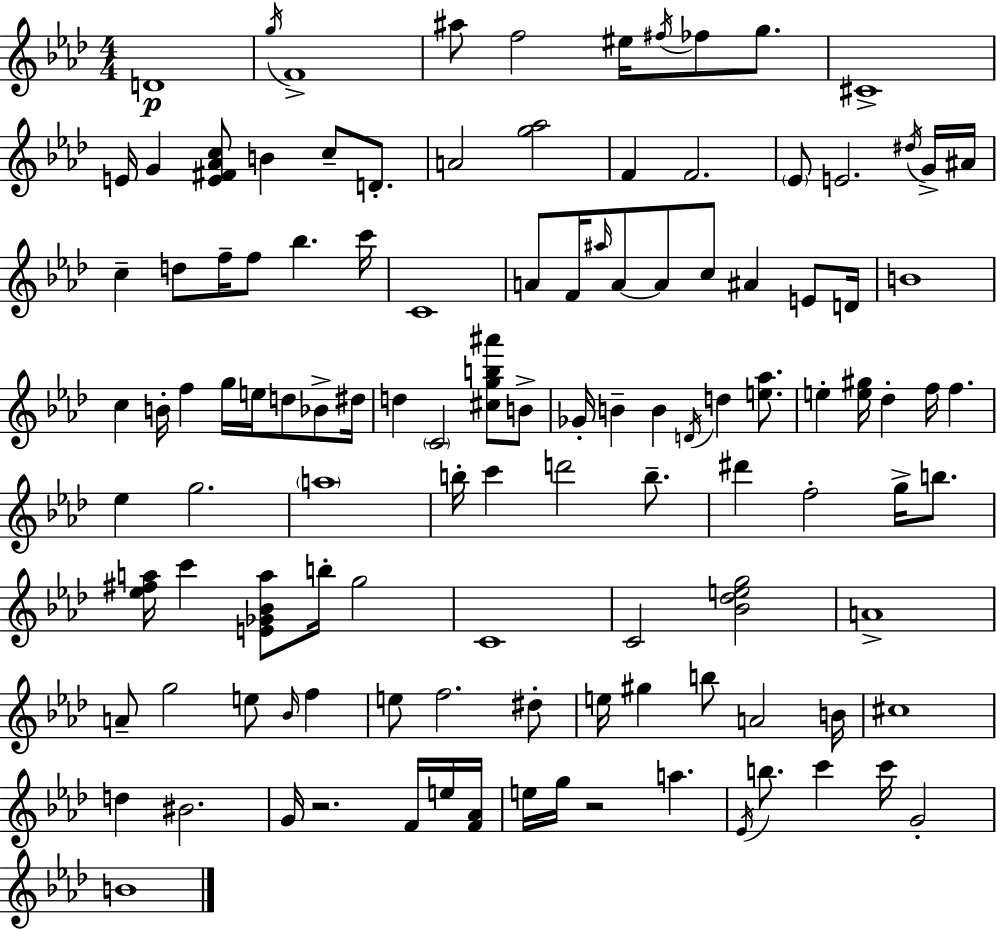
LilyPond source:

{
  \clef treble
  \numericTimeSignature
  \time 4/4
  \key aes \major
  d'1\p | \acciaccatura { g''16 } f'1-> | ais''8 f''2 eis''16 \acciaccatura { fis''16 } fes''8 g''8. | cis'1-> | \break e'16 g'4 <e' fis' aes' c''>8 b'4 c''8-- d'8.-. | a'2 <g'' aes''>2 | f'4 f'2. | \parenthesize ees'8 e'2. \acciaccatura { dis''16 } g'16-> ais'16 | \break c''4-- d''8 f''16-- f''8 bes''4. c'''16 | c'1 | a'8 f'16 \grace { ais''16 } a'8~ a'8 c''8 ais'4 e'8 d'16 | b'1 | \break c''4 b'16-. f''4 g''16 e''16 d''8 bes'8-> dis''16 | d''4 \parenthesize c'2 <cis'' g'' b'' ais'''>8 b'8-> | ges'16-. b'4-- b'4 \acciaccatura { d'16 } d''4 <e'' aes''>8. | e''4-. <e'' gis''>16 des''4-. f''16 f''4. | \break ees''4 g''2. | \parenthesize a''1 | b''16-. c'''4 d'''2 b''8.-- | dis'''4 f''2-. g''16-> b''8. | \break <ees'' fis'' a''>16 c'''4 <e' ges' bes' a''>8 b''16-. g''2 | c'1 | c'2 <bes' des'' e'' g''>2 | a'1-> | \break a'8-- g''2 e''8 \grace { bes'16 } f''4 | e''8 f''2. dis''8-. | e''16 gis''4 b''8 a'2 b'16 | cis''1 | \break d''4 bis'2. | g'16 r2. f'16 e''16 <f' aes'>16 | e''16 g''16 r2 a''4. | \acciaccatura { ees'16 } b''8. c'''4 c'''16 g'2-. | \break b'1 | \bar "|."
}